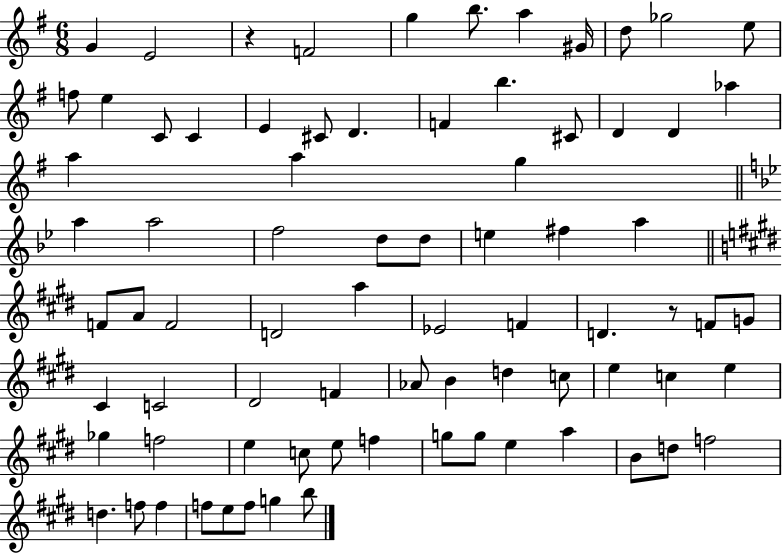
{
  \clef treble
  \numericTimeSignature
  \time 6/8
  \key g \major
  g'4 e'2 | r4 f'2 | g''4 b''8. a''4 gis'16 | d''8 ges''2 e''8 | \break f''8 e''4 c'8 c'4 | e'4 cis'8 d'4. | f'4 b''4. cis'8 | d'4 d'4 aes''4 | \break a''4 a''4 g''4 | \bar "||" \break \key g \minor a''4 a''2 | f''2 d''8 d''8 | e''4 fis''4 a''4 | \bar "||" \break \key e \major f'8 a'8 f'2 | d'2 a''4 | ees'2 f'4 | d'4. r8 f'8 g'8 | \break cis'4 c'2 | dis'2 f'4 | aes'8 b'4 d''4 c''8 | e''4 c''4 e''4 | \break ges''4 f''2 | e''4 c''8 e''8 f''4 | g''8 g''8 e''4 a''4 | b'8 d''8 f''2 | \break d''4. f''8 f''4 | f''8 e''8 f''8 g''4 b''8 | \bar "|."
}